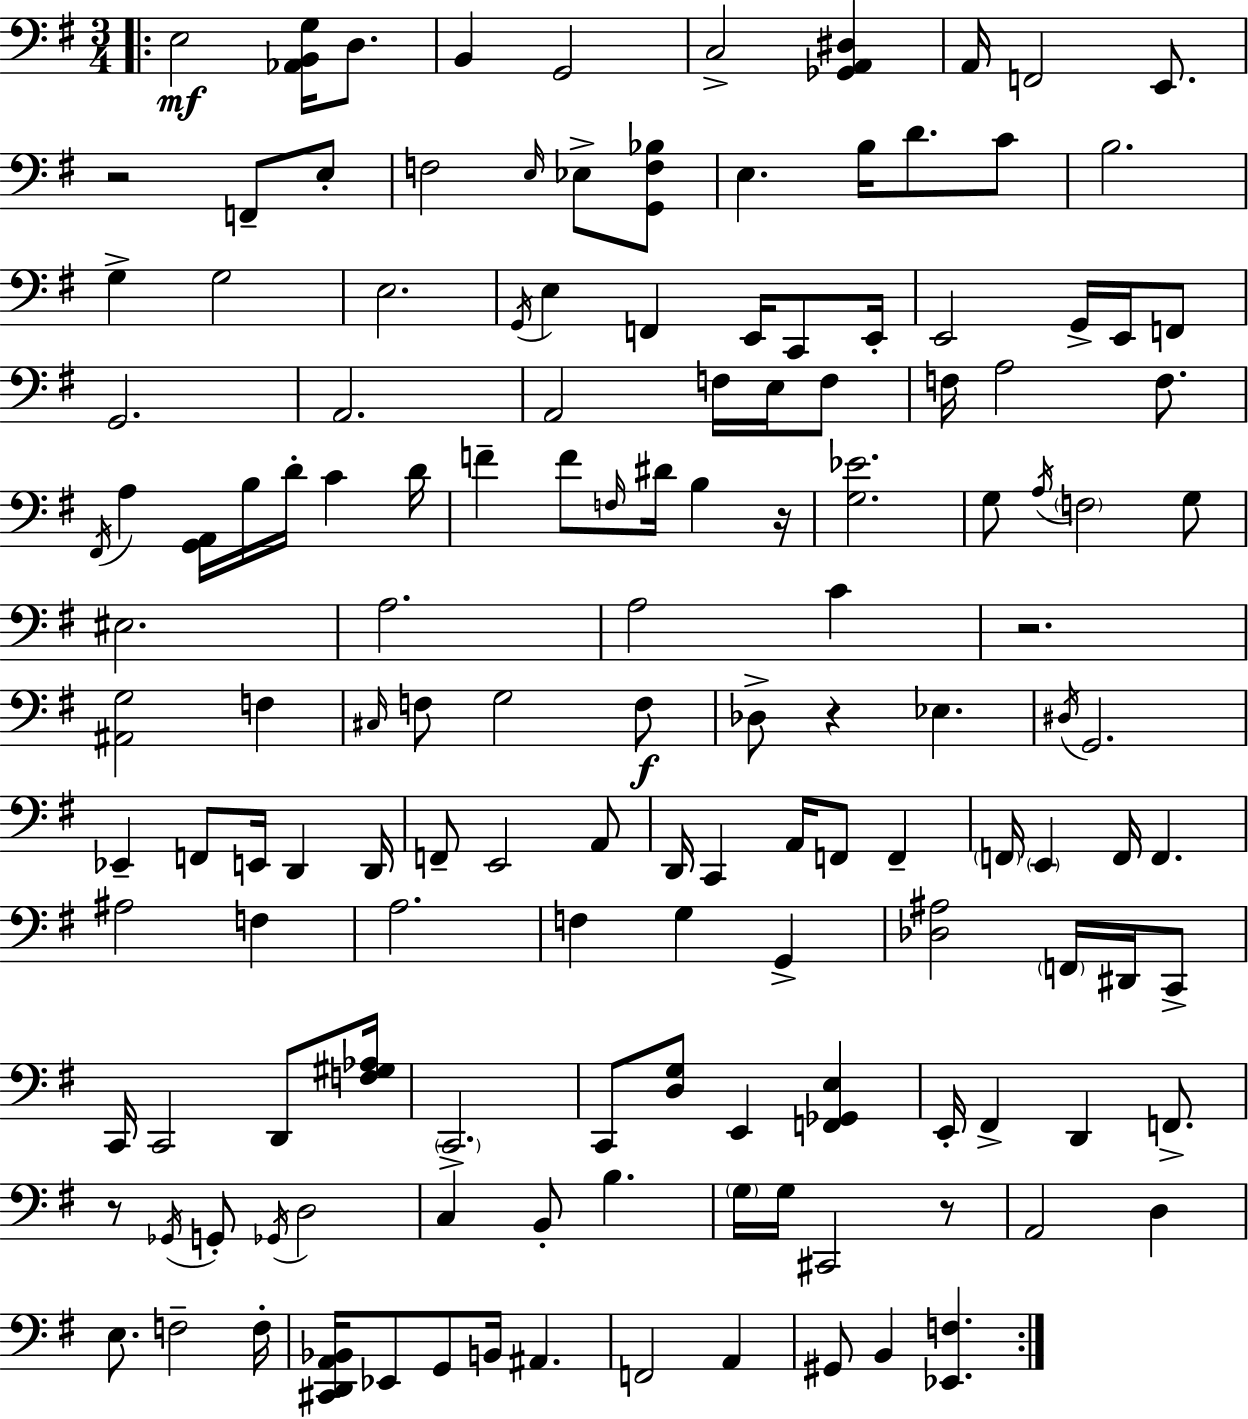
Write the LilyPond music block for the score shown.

{
  \clef bass
  \numericTimeSignature
  \time 3/4
  \key e \minor
  \repeat volta 2 { \bar ".|:" e2\mf <aes, b, g>16 d8. | b,4 g,2 | c2-> <ges, a, dis>4 | a,16 f,2 e,8. | \break r2 f,8-- e8-. | f2 \grace { e16 } ees8-> <g, f bes>8 | e4. b16 d'8. c'8 | b2. | \break g4-> g2 | e2. | \acciaccatura { g,16 } e4 f,4 e,16 c,8 e,16-. | e,2 g,16-> e,16 f,8 | \break g,2. | a,2. | a,2 f16 e16 f8 | f16 a2 f8. | \break \acciaccatura { fis,16 } a4 <g, a,>16 b16 d'16-. c'4 d'16 | f'4-- f'8 \grace { f16 } dis'16 b4 r16 | <g ees'>2. | g8 \acciaccatura { a16 } \parenthesize f2 g8 | \break eis2. | a2. | a2 c'4 | r2. | \break <ais, g>2 f4 | \grace { cis16 } f8 g2 f8\f | des8-> r4 ees4. | \acciaccatura { dis16 } g,2. | \break ees,4-- f,8 e,16 d,4 d,16 | f,8-- e,2 a,8 | d,16 c,4 a,16 f,8 f,4-- | \parenthesize f,16 \parenthesize e,4 f,16 f,4. | \break ais2 f4 | a2. | f4 g4 g,4-> | <des ais>2 \parenthesize f,16 dis,16 c,8-> | \break c,16 c,2 d,8 <f gis aes>16 | \parenthesize c,2.-> | c,8 <d g>8 e,4 <f, ges, e>4 | e,16-. fis,4-> d,4 f,8.-> | \break r8 \acciaccatura { ges,16 } g,8-. \acciaccatura { ges,16 } d2 | c4 b,8-. b4. | \parenthesize g16 g16 cis,2 r8 | a,2 d4 | \break e8. f2-- f16-. | <cis, d, a, bes,>16 ees,8 g,8 b,16 ais,4. | f,2 a,4 | gis,8 b,4 <ees, f>4. | \break }
}